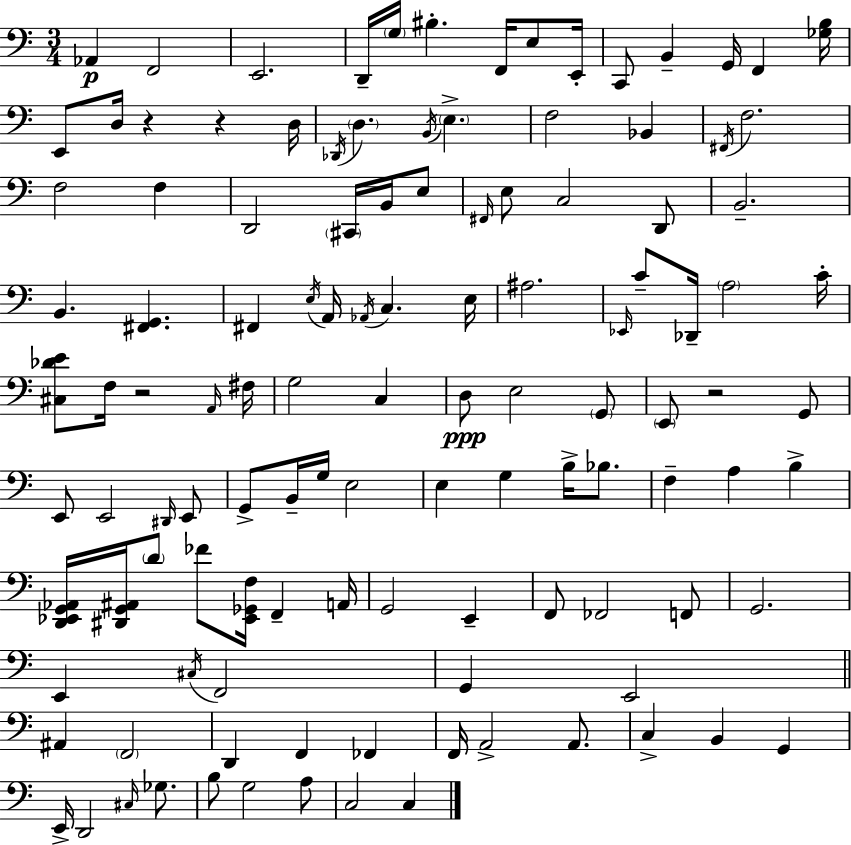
{
  \clef bass
  \numericTimeSignature
  \time 3/4
  \key a \minor
  aes,4\p f,2 | e,2. | d,16-- \parenthesize g16 bis4.-. f,16 e8 e,16-. | c,8 b,4-- g,16 f,4 <ges b>16 | \break e,8 d16 r4 r4 d16 | \acciaccatura { des,16 } \parenthesize d4. \acciaccatura { b,16 } \parenthesize e4.-> | f2 bes,4 | \acciaccatura { fis,16 } f2. | \break f2 f4 | d,2 \parenthesize cis,16 b,16 e8 | \grace { fis,16 } e8 c2 d,8 | b,2.-- | \break b,4. <fis, g,>4. | fis,4 \acciaccatura { e16 } a,16 \acciaccatura { aes,16 } c4. e16 | ais2. | \grace { ees,16 } c'8-- des,16-- \parenthesize a2 c'16-. | \break <cis des' e'>8 f16 r2 \grace { a,16 } fis16 | g2 c4 | d8\ppp e2 \parenthesize g,8 | \parenthesize e,8 r2 g,8 | \break e,8 e,2 \grace { dis,16 } e,8 | g,8-> b,16-- g16 e2 | e4 g4 b16-> bes8. | f4-- a4 b4-> | \break <d, ees, g, aes,>16 <dis, g, ais,>16 \parenthesize d'8 fes'8 <ees, ges, f>16 f,4-- a,16 | g,2 e,4-- | f,8 fes,2 f,8 | g,2. | \break e,4 \acciaccatura { cis16 } f,2 | g,4 e,2 | \bar "||" \break \key c \major ais,4 \parenthesize f,2 | d,4 f,4 fes,4 | f,16 a,2-> a,8. | c4-> b,4 g,4 | \break e,16-> d,2 \grace { cis16 } ges8. | b8 g2 a8 | c2 c4 | \bar "|."
}